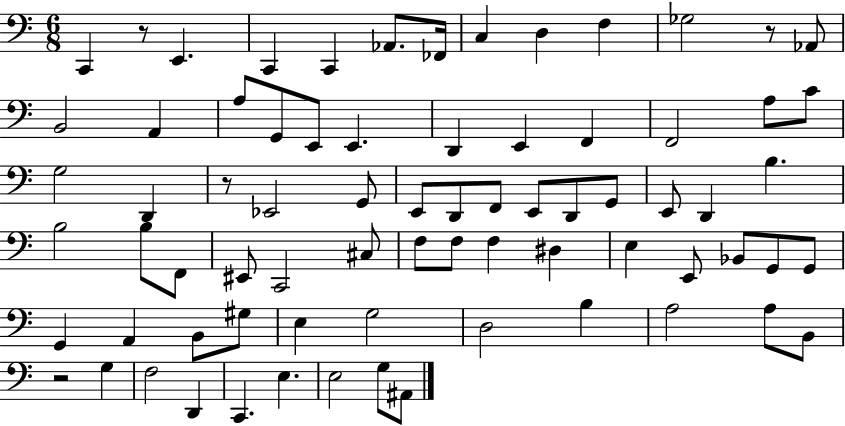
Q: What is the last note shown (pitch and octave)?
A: A#2